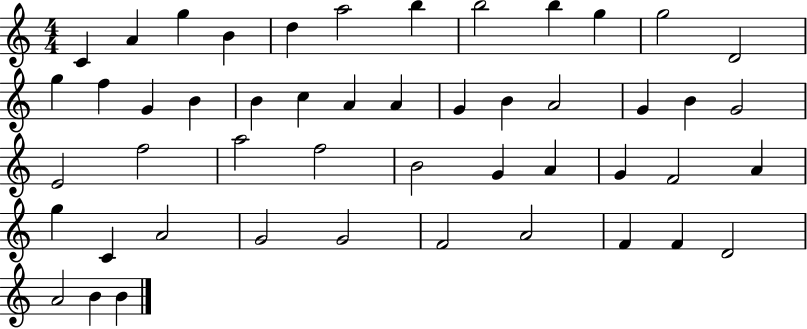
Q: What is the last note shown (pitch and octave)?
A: B4